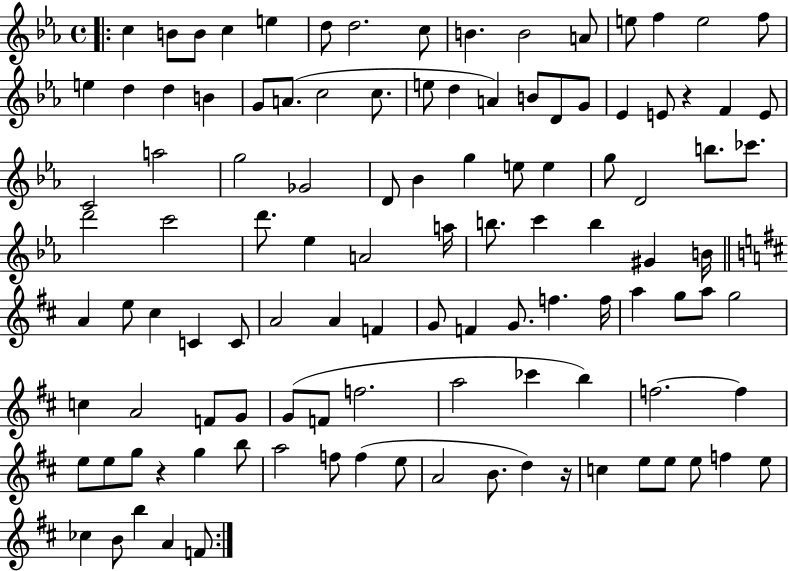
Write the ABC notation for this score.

X:1
T:
M:C
L:1/8
K:Eb
|: c2 =B =B c2 =e2 | d d6 c | =B3 =B4 =A | =e f2 =e4 f |
=e2 d2 d2 =B2 | G (=A3/2 c4 c3/2 | =e d2 =A2) =B D G | E2 =E z2 F2 =E |
C4 =a4 | g4 _G4 | D B2 g2 =e =e2 | g D4 =b3/2 _c'3/2 |
d'4 c'4 | d'3/2 e2 =A4 =a/2 | =b3/2 c'2 =b2 ^G2 =B/2 ||
K:Bm
A2 e c2 =C2 =C | A4 A2 =F2 | G =F2 G3/2 =f3 =f/2 | a2 g a g4 |
=c2 A4 =F G | (G =F =f6 | a4 _c'2 b2) | =f6- =f2 |
e e g z2 g2 b | a4 =f (=f2 e | A4 B3/2 d2) z/2 | =c2 e e e =f2 e |
_c2 B b2 A2 =F :|